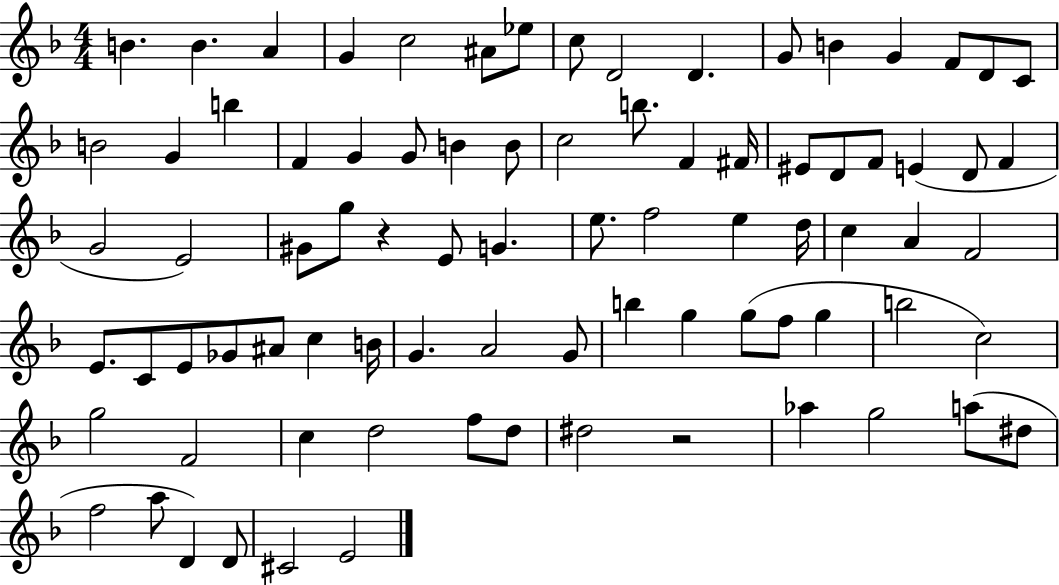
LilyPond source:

{
  \clef treble
  \numericTimeSignature
  \time 4/4
  \key f \major
  b'4. b'4. a'4 | g'4 c''2 ais'8 ees''8 | c''8 d'2 d'4. | g'8 b'4 g'4 f'8 d'8 c'8 | \break b'2 g'4 b''4 | f'4 g'4 g'8 b'4 b'8 | c''2 b''8. f'4 fis'16 | eis'8 d'8 f'8 e'4( d'8 f'4 | \break g'2 e'2) | gis'8 g''8 r4 e'8 g'4. | e''8. f''2 e''4 d''16 | c''4 a'4 f'2 | \break e'8. c'8 e'8 ges'8 ais'8 c''4 b'16 | g'4. a'2 g'8 | b''4 g''4 g''8( f''8 g''4 | b''2 c''2) | \break g''2 f'2 | c''4 d''2 f''8 d''8 | dis''2 r2 | aes''4 g''2 a''8( dis''8 | \break f''2 a''8 d'4) d'8 | cis'2 e'2 | \bar "|."
}